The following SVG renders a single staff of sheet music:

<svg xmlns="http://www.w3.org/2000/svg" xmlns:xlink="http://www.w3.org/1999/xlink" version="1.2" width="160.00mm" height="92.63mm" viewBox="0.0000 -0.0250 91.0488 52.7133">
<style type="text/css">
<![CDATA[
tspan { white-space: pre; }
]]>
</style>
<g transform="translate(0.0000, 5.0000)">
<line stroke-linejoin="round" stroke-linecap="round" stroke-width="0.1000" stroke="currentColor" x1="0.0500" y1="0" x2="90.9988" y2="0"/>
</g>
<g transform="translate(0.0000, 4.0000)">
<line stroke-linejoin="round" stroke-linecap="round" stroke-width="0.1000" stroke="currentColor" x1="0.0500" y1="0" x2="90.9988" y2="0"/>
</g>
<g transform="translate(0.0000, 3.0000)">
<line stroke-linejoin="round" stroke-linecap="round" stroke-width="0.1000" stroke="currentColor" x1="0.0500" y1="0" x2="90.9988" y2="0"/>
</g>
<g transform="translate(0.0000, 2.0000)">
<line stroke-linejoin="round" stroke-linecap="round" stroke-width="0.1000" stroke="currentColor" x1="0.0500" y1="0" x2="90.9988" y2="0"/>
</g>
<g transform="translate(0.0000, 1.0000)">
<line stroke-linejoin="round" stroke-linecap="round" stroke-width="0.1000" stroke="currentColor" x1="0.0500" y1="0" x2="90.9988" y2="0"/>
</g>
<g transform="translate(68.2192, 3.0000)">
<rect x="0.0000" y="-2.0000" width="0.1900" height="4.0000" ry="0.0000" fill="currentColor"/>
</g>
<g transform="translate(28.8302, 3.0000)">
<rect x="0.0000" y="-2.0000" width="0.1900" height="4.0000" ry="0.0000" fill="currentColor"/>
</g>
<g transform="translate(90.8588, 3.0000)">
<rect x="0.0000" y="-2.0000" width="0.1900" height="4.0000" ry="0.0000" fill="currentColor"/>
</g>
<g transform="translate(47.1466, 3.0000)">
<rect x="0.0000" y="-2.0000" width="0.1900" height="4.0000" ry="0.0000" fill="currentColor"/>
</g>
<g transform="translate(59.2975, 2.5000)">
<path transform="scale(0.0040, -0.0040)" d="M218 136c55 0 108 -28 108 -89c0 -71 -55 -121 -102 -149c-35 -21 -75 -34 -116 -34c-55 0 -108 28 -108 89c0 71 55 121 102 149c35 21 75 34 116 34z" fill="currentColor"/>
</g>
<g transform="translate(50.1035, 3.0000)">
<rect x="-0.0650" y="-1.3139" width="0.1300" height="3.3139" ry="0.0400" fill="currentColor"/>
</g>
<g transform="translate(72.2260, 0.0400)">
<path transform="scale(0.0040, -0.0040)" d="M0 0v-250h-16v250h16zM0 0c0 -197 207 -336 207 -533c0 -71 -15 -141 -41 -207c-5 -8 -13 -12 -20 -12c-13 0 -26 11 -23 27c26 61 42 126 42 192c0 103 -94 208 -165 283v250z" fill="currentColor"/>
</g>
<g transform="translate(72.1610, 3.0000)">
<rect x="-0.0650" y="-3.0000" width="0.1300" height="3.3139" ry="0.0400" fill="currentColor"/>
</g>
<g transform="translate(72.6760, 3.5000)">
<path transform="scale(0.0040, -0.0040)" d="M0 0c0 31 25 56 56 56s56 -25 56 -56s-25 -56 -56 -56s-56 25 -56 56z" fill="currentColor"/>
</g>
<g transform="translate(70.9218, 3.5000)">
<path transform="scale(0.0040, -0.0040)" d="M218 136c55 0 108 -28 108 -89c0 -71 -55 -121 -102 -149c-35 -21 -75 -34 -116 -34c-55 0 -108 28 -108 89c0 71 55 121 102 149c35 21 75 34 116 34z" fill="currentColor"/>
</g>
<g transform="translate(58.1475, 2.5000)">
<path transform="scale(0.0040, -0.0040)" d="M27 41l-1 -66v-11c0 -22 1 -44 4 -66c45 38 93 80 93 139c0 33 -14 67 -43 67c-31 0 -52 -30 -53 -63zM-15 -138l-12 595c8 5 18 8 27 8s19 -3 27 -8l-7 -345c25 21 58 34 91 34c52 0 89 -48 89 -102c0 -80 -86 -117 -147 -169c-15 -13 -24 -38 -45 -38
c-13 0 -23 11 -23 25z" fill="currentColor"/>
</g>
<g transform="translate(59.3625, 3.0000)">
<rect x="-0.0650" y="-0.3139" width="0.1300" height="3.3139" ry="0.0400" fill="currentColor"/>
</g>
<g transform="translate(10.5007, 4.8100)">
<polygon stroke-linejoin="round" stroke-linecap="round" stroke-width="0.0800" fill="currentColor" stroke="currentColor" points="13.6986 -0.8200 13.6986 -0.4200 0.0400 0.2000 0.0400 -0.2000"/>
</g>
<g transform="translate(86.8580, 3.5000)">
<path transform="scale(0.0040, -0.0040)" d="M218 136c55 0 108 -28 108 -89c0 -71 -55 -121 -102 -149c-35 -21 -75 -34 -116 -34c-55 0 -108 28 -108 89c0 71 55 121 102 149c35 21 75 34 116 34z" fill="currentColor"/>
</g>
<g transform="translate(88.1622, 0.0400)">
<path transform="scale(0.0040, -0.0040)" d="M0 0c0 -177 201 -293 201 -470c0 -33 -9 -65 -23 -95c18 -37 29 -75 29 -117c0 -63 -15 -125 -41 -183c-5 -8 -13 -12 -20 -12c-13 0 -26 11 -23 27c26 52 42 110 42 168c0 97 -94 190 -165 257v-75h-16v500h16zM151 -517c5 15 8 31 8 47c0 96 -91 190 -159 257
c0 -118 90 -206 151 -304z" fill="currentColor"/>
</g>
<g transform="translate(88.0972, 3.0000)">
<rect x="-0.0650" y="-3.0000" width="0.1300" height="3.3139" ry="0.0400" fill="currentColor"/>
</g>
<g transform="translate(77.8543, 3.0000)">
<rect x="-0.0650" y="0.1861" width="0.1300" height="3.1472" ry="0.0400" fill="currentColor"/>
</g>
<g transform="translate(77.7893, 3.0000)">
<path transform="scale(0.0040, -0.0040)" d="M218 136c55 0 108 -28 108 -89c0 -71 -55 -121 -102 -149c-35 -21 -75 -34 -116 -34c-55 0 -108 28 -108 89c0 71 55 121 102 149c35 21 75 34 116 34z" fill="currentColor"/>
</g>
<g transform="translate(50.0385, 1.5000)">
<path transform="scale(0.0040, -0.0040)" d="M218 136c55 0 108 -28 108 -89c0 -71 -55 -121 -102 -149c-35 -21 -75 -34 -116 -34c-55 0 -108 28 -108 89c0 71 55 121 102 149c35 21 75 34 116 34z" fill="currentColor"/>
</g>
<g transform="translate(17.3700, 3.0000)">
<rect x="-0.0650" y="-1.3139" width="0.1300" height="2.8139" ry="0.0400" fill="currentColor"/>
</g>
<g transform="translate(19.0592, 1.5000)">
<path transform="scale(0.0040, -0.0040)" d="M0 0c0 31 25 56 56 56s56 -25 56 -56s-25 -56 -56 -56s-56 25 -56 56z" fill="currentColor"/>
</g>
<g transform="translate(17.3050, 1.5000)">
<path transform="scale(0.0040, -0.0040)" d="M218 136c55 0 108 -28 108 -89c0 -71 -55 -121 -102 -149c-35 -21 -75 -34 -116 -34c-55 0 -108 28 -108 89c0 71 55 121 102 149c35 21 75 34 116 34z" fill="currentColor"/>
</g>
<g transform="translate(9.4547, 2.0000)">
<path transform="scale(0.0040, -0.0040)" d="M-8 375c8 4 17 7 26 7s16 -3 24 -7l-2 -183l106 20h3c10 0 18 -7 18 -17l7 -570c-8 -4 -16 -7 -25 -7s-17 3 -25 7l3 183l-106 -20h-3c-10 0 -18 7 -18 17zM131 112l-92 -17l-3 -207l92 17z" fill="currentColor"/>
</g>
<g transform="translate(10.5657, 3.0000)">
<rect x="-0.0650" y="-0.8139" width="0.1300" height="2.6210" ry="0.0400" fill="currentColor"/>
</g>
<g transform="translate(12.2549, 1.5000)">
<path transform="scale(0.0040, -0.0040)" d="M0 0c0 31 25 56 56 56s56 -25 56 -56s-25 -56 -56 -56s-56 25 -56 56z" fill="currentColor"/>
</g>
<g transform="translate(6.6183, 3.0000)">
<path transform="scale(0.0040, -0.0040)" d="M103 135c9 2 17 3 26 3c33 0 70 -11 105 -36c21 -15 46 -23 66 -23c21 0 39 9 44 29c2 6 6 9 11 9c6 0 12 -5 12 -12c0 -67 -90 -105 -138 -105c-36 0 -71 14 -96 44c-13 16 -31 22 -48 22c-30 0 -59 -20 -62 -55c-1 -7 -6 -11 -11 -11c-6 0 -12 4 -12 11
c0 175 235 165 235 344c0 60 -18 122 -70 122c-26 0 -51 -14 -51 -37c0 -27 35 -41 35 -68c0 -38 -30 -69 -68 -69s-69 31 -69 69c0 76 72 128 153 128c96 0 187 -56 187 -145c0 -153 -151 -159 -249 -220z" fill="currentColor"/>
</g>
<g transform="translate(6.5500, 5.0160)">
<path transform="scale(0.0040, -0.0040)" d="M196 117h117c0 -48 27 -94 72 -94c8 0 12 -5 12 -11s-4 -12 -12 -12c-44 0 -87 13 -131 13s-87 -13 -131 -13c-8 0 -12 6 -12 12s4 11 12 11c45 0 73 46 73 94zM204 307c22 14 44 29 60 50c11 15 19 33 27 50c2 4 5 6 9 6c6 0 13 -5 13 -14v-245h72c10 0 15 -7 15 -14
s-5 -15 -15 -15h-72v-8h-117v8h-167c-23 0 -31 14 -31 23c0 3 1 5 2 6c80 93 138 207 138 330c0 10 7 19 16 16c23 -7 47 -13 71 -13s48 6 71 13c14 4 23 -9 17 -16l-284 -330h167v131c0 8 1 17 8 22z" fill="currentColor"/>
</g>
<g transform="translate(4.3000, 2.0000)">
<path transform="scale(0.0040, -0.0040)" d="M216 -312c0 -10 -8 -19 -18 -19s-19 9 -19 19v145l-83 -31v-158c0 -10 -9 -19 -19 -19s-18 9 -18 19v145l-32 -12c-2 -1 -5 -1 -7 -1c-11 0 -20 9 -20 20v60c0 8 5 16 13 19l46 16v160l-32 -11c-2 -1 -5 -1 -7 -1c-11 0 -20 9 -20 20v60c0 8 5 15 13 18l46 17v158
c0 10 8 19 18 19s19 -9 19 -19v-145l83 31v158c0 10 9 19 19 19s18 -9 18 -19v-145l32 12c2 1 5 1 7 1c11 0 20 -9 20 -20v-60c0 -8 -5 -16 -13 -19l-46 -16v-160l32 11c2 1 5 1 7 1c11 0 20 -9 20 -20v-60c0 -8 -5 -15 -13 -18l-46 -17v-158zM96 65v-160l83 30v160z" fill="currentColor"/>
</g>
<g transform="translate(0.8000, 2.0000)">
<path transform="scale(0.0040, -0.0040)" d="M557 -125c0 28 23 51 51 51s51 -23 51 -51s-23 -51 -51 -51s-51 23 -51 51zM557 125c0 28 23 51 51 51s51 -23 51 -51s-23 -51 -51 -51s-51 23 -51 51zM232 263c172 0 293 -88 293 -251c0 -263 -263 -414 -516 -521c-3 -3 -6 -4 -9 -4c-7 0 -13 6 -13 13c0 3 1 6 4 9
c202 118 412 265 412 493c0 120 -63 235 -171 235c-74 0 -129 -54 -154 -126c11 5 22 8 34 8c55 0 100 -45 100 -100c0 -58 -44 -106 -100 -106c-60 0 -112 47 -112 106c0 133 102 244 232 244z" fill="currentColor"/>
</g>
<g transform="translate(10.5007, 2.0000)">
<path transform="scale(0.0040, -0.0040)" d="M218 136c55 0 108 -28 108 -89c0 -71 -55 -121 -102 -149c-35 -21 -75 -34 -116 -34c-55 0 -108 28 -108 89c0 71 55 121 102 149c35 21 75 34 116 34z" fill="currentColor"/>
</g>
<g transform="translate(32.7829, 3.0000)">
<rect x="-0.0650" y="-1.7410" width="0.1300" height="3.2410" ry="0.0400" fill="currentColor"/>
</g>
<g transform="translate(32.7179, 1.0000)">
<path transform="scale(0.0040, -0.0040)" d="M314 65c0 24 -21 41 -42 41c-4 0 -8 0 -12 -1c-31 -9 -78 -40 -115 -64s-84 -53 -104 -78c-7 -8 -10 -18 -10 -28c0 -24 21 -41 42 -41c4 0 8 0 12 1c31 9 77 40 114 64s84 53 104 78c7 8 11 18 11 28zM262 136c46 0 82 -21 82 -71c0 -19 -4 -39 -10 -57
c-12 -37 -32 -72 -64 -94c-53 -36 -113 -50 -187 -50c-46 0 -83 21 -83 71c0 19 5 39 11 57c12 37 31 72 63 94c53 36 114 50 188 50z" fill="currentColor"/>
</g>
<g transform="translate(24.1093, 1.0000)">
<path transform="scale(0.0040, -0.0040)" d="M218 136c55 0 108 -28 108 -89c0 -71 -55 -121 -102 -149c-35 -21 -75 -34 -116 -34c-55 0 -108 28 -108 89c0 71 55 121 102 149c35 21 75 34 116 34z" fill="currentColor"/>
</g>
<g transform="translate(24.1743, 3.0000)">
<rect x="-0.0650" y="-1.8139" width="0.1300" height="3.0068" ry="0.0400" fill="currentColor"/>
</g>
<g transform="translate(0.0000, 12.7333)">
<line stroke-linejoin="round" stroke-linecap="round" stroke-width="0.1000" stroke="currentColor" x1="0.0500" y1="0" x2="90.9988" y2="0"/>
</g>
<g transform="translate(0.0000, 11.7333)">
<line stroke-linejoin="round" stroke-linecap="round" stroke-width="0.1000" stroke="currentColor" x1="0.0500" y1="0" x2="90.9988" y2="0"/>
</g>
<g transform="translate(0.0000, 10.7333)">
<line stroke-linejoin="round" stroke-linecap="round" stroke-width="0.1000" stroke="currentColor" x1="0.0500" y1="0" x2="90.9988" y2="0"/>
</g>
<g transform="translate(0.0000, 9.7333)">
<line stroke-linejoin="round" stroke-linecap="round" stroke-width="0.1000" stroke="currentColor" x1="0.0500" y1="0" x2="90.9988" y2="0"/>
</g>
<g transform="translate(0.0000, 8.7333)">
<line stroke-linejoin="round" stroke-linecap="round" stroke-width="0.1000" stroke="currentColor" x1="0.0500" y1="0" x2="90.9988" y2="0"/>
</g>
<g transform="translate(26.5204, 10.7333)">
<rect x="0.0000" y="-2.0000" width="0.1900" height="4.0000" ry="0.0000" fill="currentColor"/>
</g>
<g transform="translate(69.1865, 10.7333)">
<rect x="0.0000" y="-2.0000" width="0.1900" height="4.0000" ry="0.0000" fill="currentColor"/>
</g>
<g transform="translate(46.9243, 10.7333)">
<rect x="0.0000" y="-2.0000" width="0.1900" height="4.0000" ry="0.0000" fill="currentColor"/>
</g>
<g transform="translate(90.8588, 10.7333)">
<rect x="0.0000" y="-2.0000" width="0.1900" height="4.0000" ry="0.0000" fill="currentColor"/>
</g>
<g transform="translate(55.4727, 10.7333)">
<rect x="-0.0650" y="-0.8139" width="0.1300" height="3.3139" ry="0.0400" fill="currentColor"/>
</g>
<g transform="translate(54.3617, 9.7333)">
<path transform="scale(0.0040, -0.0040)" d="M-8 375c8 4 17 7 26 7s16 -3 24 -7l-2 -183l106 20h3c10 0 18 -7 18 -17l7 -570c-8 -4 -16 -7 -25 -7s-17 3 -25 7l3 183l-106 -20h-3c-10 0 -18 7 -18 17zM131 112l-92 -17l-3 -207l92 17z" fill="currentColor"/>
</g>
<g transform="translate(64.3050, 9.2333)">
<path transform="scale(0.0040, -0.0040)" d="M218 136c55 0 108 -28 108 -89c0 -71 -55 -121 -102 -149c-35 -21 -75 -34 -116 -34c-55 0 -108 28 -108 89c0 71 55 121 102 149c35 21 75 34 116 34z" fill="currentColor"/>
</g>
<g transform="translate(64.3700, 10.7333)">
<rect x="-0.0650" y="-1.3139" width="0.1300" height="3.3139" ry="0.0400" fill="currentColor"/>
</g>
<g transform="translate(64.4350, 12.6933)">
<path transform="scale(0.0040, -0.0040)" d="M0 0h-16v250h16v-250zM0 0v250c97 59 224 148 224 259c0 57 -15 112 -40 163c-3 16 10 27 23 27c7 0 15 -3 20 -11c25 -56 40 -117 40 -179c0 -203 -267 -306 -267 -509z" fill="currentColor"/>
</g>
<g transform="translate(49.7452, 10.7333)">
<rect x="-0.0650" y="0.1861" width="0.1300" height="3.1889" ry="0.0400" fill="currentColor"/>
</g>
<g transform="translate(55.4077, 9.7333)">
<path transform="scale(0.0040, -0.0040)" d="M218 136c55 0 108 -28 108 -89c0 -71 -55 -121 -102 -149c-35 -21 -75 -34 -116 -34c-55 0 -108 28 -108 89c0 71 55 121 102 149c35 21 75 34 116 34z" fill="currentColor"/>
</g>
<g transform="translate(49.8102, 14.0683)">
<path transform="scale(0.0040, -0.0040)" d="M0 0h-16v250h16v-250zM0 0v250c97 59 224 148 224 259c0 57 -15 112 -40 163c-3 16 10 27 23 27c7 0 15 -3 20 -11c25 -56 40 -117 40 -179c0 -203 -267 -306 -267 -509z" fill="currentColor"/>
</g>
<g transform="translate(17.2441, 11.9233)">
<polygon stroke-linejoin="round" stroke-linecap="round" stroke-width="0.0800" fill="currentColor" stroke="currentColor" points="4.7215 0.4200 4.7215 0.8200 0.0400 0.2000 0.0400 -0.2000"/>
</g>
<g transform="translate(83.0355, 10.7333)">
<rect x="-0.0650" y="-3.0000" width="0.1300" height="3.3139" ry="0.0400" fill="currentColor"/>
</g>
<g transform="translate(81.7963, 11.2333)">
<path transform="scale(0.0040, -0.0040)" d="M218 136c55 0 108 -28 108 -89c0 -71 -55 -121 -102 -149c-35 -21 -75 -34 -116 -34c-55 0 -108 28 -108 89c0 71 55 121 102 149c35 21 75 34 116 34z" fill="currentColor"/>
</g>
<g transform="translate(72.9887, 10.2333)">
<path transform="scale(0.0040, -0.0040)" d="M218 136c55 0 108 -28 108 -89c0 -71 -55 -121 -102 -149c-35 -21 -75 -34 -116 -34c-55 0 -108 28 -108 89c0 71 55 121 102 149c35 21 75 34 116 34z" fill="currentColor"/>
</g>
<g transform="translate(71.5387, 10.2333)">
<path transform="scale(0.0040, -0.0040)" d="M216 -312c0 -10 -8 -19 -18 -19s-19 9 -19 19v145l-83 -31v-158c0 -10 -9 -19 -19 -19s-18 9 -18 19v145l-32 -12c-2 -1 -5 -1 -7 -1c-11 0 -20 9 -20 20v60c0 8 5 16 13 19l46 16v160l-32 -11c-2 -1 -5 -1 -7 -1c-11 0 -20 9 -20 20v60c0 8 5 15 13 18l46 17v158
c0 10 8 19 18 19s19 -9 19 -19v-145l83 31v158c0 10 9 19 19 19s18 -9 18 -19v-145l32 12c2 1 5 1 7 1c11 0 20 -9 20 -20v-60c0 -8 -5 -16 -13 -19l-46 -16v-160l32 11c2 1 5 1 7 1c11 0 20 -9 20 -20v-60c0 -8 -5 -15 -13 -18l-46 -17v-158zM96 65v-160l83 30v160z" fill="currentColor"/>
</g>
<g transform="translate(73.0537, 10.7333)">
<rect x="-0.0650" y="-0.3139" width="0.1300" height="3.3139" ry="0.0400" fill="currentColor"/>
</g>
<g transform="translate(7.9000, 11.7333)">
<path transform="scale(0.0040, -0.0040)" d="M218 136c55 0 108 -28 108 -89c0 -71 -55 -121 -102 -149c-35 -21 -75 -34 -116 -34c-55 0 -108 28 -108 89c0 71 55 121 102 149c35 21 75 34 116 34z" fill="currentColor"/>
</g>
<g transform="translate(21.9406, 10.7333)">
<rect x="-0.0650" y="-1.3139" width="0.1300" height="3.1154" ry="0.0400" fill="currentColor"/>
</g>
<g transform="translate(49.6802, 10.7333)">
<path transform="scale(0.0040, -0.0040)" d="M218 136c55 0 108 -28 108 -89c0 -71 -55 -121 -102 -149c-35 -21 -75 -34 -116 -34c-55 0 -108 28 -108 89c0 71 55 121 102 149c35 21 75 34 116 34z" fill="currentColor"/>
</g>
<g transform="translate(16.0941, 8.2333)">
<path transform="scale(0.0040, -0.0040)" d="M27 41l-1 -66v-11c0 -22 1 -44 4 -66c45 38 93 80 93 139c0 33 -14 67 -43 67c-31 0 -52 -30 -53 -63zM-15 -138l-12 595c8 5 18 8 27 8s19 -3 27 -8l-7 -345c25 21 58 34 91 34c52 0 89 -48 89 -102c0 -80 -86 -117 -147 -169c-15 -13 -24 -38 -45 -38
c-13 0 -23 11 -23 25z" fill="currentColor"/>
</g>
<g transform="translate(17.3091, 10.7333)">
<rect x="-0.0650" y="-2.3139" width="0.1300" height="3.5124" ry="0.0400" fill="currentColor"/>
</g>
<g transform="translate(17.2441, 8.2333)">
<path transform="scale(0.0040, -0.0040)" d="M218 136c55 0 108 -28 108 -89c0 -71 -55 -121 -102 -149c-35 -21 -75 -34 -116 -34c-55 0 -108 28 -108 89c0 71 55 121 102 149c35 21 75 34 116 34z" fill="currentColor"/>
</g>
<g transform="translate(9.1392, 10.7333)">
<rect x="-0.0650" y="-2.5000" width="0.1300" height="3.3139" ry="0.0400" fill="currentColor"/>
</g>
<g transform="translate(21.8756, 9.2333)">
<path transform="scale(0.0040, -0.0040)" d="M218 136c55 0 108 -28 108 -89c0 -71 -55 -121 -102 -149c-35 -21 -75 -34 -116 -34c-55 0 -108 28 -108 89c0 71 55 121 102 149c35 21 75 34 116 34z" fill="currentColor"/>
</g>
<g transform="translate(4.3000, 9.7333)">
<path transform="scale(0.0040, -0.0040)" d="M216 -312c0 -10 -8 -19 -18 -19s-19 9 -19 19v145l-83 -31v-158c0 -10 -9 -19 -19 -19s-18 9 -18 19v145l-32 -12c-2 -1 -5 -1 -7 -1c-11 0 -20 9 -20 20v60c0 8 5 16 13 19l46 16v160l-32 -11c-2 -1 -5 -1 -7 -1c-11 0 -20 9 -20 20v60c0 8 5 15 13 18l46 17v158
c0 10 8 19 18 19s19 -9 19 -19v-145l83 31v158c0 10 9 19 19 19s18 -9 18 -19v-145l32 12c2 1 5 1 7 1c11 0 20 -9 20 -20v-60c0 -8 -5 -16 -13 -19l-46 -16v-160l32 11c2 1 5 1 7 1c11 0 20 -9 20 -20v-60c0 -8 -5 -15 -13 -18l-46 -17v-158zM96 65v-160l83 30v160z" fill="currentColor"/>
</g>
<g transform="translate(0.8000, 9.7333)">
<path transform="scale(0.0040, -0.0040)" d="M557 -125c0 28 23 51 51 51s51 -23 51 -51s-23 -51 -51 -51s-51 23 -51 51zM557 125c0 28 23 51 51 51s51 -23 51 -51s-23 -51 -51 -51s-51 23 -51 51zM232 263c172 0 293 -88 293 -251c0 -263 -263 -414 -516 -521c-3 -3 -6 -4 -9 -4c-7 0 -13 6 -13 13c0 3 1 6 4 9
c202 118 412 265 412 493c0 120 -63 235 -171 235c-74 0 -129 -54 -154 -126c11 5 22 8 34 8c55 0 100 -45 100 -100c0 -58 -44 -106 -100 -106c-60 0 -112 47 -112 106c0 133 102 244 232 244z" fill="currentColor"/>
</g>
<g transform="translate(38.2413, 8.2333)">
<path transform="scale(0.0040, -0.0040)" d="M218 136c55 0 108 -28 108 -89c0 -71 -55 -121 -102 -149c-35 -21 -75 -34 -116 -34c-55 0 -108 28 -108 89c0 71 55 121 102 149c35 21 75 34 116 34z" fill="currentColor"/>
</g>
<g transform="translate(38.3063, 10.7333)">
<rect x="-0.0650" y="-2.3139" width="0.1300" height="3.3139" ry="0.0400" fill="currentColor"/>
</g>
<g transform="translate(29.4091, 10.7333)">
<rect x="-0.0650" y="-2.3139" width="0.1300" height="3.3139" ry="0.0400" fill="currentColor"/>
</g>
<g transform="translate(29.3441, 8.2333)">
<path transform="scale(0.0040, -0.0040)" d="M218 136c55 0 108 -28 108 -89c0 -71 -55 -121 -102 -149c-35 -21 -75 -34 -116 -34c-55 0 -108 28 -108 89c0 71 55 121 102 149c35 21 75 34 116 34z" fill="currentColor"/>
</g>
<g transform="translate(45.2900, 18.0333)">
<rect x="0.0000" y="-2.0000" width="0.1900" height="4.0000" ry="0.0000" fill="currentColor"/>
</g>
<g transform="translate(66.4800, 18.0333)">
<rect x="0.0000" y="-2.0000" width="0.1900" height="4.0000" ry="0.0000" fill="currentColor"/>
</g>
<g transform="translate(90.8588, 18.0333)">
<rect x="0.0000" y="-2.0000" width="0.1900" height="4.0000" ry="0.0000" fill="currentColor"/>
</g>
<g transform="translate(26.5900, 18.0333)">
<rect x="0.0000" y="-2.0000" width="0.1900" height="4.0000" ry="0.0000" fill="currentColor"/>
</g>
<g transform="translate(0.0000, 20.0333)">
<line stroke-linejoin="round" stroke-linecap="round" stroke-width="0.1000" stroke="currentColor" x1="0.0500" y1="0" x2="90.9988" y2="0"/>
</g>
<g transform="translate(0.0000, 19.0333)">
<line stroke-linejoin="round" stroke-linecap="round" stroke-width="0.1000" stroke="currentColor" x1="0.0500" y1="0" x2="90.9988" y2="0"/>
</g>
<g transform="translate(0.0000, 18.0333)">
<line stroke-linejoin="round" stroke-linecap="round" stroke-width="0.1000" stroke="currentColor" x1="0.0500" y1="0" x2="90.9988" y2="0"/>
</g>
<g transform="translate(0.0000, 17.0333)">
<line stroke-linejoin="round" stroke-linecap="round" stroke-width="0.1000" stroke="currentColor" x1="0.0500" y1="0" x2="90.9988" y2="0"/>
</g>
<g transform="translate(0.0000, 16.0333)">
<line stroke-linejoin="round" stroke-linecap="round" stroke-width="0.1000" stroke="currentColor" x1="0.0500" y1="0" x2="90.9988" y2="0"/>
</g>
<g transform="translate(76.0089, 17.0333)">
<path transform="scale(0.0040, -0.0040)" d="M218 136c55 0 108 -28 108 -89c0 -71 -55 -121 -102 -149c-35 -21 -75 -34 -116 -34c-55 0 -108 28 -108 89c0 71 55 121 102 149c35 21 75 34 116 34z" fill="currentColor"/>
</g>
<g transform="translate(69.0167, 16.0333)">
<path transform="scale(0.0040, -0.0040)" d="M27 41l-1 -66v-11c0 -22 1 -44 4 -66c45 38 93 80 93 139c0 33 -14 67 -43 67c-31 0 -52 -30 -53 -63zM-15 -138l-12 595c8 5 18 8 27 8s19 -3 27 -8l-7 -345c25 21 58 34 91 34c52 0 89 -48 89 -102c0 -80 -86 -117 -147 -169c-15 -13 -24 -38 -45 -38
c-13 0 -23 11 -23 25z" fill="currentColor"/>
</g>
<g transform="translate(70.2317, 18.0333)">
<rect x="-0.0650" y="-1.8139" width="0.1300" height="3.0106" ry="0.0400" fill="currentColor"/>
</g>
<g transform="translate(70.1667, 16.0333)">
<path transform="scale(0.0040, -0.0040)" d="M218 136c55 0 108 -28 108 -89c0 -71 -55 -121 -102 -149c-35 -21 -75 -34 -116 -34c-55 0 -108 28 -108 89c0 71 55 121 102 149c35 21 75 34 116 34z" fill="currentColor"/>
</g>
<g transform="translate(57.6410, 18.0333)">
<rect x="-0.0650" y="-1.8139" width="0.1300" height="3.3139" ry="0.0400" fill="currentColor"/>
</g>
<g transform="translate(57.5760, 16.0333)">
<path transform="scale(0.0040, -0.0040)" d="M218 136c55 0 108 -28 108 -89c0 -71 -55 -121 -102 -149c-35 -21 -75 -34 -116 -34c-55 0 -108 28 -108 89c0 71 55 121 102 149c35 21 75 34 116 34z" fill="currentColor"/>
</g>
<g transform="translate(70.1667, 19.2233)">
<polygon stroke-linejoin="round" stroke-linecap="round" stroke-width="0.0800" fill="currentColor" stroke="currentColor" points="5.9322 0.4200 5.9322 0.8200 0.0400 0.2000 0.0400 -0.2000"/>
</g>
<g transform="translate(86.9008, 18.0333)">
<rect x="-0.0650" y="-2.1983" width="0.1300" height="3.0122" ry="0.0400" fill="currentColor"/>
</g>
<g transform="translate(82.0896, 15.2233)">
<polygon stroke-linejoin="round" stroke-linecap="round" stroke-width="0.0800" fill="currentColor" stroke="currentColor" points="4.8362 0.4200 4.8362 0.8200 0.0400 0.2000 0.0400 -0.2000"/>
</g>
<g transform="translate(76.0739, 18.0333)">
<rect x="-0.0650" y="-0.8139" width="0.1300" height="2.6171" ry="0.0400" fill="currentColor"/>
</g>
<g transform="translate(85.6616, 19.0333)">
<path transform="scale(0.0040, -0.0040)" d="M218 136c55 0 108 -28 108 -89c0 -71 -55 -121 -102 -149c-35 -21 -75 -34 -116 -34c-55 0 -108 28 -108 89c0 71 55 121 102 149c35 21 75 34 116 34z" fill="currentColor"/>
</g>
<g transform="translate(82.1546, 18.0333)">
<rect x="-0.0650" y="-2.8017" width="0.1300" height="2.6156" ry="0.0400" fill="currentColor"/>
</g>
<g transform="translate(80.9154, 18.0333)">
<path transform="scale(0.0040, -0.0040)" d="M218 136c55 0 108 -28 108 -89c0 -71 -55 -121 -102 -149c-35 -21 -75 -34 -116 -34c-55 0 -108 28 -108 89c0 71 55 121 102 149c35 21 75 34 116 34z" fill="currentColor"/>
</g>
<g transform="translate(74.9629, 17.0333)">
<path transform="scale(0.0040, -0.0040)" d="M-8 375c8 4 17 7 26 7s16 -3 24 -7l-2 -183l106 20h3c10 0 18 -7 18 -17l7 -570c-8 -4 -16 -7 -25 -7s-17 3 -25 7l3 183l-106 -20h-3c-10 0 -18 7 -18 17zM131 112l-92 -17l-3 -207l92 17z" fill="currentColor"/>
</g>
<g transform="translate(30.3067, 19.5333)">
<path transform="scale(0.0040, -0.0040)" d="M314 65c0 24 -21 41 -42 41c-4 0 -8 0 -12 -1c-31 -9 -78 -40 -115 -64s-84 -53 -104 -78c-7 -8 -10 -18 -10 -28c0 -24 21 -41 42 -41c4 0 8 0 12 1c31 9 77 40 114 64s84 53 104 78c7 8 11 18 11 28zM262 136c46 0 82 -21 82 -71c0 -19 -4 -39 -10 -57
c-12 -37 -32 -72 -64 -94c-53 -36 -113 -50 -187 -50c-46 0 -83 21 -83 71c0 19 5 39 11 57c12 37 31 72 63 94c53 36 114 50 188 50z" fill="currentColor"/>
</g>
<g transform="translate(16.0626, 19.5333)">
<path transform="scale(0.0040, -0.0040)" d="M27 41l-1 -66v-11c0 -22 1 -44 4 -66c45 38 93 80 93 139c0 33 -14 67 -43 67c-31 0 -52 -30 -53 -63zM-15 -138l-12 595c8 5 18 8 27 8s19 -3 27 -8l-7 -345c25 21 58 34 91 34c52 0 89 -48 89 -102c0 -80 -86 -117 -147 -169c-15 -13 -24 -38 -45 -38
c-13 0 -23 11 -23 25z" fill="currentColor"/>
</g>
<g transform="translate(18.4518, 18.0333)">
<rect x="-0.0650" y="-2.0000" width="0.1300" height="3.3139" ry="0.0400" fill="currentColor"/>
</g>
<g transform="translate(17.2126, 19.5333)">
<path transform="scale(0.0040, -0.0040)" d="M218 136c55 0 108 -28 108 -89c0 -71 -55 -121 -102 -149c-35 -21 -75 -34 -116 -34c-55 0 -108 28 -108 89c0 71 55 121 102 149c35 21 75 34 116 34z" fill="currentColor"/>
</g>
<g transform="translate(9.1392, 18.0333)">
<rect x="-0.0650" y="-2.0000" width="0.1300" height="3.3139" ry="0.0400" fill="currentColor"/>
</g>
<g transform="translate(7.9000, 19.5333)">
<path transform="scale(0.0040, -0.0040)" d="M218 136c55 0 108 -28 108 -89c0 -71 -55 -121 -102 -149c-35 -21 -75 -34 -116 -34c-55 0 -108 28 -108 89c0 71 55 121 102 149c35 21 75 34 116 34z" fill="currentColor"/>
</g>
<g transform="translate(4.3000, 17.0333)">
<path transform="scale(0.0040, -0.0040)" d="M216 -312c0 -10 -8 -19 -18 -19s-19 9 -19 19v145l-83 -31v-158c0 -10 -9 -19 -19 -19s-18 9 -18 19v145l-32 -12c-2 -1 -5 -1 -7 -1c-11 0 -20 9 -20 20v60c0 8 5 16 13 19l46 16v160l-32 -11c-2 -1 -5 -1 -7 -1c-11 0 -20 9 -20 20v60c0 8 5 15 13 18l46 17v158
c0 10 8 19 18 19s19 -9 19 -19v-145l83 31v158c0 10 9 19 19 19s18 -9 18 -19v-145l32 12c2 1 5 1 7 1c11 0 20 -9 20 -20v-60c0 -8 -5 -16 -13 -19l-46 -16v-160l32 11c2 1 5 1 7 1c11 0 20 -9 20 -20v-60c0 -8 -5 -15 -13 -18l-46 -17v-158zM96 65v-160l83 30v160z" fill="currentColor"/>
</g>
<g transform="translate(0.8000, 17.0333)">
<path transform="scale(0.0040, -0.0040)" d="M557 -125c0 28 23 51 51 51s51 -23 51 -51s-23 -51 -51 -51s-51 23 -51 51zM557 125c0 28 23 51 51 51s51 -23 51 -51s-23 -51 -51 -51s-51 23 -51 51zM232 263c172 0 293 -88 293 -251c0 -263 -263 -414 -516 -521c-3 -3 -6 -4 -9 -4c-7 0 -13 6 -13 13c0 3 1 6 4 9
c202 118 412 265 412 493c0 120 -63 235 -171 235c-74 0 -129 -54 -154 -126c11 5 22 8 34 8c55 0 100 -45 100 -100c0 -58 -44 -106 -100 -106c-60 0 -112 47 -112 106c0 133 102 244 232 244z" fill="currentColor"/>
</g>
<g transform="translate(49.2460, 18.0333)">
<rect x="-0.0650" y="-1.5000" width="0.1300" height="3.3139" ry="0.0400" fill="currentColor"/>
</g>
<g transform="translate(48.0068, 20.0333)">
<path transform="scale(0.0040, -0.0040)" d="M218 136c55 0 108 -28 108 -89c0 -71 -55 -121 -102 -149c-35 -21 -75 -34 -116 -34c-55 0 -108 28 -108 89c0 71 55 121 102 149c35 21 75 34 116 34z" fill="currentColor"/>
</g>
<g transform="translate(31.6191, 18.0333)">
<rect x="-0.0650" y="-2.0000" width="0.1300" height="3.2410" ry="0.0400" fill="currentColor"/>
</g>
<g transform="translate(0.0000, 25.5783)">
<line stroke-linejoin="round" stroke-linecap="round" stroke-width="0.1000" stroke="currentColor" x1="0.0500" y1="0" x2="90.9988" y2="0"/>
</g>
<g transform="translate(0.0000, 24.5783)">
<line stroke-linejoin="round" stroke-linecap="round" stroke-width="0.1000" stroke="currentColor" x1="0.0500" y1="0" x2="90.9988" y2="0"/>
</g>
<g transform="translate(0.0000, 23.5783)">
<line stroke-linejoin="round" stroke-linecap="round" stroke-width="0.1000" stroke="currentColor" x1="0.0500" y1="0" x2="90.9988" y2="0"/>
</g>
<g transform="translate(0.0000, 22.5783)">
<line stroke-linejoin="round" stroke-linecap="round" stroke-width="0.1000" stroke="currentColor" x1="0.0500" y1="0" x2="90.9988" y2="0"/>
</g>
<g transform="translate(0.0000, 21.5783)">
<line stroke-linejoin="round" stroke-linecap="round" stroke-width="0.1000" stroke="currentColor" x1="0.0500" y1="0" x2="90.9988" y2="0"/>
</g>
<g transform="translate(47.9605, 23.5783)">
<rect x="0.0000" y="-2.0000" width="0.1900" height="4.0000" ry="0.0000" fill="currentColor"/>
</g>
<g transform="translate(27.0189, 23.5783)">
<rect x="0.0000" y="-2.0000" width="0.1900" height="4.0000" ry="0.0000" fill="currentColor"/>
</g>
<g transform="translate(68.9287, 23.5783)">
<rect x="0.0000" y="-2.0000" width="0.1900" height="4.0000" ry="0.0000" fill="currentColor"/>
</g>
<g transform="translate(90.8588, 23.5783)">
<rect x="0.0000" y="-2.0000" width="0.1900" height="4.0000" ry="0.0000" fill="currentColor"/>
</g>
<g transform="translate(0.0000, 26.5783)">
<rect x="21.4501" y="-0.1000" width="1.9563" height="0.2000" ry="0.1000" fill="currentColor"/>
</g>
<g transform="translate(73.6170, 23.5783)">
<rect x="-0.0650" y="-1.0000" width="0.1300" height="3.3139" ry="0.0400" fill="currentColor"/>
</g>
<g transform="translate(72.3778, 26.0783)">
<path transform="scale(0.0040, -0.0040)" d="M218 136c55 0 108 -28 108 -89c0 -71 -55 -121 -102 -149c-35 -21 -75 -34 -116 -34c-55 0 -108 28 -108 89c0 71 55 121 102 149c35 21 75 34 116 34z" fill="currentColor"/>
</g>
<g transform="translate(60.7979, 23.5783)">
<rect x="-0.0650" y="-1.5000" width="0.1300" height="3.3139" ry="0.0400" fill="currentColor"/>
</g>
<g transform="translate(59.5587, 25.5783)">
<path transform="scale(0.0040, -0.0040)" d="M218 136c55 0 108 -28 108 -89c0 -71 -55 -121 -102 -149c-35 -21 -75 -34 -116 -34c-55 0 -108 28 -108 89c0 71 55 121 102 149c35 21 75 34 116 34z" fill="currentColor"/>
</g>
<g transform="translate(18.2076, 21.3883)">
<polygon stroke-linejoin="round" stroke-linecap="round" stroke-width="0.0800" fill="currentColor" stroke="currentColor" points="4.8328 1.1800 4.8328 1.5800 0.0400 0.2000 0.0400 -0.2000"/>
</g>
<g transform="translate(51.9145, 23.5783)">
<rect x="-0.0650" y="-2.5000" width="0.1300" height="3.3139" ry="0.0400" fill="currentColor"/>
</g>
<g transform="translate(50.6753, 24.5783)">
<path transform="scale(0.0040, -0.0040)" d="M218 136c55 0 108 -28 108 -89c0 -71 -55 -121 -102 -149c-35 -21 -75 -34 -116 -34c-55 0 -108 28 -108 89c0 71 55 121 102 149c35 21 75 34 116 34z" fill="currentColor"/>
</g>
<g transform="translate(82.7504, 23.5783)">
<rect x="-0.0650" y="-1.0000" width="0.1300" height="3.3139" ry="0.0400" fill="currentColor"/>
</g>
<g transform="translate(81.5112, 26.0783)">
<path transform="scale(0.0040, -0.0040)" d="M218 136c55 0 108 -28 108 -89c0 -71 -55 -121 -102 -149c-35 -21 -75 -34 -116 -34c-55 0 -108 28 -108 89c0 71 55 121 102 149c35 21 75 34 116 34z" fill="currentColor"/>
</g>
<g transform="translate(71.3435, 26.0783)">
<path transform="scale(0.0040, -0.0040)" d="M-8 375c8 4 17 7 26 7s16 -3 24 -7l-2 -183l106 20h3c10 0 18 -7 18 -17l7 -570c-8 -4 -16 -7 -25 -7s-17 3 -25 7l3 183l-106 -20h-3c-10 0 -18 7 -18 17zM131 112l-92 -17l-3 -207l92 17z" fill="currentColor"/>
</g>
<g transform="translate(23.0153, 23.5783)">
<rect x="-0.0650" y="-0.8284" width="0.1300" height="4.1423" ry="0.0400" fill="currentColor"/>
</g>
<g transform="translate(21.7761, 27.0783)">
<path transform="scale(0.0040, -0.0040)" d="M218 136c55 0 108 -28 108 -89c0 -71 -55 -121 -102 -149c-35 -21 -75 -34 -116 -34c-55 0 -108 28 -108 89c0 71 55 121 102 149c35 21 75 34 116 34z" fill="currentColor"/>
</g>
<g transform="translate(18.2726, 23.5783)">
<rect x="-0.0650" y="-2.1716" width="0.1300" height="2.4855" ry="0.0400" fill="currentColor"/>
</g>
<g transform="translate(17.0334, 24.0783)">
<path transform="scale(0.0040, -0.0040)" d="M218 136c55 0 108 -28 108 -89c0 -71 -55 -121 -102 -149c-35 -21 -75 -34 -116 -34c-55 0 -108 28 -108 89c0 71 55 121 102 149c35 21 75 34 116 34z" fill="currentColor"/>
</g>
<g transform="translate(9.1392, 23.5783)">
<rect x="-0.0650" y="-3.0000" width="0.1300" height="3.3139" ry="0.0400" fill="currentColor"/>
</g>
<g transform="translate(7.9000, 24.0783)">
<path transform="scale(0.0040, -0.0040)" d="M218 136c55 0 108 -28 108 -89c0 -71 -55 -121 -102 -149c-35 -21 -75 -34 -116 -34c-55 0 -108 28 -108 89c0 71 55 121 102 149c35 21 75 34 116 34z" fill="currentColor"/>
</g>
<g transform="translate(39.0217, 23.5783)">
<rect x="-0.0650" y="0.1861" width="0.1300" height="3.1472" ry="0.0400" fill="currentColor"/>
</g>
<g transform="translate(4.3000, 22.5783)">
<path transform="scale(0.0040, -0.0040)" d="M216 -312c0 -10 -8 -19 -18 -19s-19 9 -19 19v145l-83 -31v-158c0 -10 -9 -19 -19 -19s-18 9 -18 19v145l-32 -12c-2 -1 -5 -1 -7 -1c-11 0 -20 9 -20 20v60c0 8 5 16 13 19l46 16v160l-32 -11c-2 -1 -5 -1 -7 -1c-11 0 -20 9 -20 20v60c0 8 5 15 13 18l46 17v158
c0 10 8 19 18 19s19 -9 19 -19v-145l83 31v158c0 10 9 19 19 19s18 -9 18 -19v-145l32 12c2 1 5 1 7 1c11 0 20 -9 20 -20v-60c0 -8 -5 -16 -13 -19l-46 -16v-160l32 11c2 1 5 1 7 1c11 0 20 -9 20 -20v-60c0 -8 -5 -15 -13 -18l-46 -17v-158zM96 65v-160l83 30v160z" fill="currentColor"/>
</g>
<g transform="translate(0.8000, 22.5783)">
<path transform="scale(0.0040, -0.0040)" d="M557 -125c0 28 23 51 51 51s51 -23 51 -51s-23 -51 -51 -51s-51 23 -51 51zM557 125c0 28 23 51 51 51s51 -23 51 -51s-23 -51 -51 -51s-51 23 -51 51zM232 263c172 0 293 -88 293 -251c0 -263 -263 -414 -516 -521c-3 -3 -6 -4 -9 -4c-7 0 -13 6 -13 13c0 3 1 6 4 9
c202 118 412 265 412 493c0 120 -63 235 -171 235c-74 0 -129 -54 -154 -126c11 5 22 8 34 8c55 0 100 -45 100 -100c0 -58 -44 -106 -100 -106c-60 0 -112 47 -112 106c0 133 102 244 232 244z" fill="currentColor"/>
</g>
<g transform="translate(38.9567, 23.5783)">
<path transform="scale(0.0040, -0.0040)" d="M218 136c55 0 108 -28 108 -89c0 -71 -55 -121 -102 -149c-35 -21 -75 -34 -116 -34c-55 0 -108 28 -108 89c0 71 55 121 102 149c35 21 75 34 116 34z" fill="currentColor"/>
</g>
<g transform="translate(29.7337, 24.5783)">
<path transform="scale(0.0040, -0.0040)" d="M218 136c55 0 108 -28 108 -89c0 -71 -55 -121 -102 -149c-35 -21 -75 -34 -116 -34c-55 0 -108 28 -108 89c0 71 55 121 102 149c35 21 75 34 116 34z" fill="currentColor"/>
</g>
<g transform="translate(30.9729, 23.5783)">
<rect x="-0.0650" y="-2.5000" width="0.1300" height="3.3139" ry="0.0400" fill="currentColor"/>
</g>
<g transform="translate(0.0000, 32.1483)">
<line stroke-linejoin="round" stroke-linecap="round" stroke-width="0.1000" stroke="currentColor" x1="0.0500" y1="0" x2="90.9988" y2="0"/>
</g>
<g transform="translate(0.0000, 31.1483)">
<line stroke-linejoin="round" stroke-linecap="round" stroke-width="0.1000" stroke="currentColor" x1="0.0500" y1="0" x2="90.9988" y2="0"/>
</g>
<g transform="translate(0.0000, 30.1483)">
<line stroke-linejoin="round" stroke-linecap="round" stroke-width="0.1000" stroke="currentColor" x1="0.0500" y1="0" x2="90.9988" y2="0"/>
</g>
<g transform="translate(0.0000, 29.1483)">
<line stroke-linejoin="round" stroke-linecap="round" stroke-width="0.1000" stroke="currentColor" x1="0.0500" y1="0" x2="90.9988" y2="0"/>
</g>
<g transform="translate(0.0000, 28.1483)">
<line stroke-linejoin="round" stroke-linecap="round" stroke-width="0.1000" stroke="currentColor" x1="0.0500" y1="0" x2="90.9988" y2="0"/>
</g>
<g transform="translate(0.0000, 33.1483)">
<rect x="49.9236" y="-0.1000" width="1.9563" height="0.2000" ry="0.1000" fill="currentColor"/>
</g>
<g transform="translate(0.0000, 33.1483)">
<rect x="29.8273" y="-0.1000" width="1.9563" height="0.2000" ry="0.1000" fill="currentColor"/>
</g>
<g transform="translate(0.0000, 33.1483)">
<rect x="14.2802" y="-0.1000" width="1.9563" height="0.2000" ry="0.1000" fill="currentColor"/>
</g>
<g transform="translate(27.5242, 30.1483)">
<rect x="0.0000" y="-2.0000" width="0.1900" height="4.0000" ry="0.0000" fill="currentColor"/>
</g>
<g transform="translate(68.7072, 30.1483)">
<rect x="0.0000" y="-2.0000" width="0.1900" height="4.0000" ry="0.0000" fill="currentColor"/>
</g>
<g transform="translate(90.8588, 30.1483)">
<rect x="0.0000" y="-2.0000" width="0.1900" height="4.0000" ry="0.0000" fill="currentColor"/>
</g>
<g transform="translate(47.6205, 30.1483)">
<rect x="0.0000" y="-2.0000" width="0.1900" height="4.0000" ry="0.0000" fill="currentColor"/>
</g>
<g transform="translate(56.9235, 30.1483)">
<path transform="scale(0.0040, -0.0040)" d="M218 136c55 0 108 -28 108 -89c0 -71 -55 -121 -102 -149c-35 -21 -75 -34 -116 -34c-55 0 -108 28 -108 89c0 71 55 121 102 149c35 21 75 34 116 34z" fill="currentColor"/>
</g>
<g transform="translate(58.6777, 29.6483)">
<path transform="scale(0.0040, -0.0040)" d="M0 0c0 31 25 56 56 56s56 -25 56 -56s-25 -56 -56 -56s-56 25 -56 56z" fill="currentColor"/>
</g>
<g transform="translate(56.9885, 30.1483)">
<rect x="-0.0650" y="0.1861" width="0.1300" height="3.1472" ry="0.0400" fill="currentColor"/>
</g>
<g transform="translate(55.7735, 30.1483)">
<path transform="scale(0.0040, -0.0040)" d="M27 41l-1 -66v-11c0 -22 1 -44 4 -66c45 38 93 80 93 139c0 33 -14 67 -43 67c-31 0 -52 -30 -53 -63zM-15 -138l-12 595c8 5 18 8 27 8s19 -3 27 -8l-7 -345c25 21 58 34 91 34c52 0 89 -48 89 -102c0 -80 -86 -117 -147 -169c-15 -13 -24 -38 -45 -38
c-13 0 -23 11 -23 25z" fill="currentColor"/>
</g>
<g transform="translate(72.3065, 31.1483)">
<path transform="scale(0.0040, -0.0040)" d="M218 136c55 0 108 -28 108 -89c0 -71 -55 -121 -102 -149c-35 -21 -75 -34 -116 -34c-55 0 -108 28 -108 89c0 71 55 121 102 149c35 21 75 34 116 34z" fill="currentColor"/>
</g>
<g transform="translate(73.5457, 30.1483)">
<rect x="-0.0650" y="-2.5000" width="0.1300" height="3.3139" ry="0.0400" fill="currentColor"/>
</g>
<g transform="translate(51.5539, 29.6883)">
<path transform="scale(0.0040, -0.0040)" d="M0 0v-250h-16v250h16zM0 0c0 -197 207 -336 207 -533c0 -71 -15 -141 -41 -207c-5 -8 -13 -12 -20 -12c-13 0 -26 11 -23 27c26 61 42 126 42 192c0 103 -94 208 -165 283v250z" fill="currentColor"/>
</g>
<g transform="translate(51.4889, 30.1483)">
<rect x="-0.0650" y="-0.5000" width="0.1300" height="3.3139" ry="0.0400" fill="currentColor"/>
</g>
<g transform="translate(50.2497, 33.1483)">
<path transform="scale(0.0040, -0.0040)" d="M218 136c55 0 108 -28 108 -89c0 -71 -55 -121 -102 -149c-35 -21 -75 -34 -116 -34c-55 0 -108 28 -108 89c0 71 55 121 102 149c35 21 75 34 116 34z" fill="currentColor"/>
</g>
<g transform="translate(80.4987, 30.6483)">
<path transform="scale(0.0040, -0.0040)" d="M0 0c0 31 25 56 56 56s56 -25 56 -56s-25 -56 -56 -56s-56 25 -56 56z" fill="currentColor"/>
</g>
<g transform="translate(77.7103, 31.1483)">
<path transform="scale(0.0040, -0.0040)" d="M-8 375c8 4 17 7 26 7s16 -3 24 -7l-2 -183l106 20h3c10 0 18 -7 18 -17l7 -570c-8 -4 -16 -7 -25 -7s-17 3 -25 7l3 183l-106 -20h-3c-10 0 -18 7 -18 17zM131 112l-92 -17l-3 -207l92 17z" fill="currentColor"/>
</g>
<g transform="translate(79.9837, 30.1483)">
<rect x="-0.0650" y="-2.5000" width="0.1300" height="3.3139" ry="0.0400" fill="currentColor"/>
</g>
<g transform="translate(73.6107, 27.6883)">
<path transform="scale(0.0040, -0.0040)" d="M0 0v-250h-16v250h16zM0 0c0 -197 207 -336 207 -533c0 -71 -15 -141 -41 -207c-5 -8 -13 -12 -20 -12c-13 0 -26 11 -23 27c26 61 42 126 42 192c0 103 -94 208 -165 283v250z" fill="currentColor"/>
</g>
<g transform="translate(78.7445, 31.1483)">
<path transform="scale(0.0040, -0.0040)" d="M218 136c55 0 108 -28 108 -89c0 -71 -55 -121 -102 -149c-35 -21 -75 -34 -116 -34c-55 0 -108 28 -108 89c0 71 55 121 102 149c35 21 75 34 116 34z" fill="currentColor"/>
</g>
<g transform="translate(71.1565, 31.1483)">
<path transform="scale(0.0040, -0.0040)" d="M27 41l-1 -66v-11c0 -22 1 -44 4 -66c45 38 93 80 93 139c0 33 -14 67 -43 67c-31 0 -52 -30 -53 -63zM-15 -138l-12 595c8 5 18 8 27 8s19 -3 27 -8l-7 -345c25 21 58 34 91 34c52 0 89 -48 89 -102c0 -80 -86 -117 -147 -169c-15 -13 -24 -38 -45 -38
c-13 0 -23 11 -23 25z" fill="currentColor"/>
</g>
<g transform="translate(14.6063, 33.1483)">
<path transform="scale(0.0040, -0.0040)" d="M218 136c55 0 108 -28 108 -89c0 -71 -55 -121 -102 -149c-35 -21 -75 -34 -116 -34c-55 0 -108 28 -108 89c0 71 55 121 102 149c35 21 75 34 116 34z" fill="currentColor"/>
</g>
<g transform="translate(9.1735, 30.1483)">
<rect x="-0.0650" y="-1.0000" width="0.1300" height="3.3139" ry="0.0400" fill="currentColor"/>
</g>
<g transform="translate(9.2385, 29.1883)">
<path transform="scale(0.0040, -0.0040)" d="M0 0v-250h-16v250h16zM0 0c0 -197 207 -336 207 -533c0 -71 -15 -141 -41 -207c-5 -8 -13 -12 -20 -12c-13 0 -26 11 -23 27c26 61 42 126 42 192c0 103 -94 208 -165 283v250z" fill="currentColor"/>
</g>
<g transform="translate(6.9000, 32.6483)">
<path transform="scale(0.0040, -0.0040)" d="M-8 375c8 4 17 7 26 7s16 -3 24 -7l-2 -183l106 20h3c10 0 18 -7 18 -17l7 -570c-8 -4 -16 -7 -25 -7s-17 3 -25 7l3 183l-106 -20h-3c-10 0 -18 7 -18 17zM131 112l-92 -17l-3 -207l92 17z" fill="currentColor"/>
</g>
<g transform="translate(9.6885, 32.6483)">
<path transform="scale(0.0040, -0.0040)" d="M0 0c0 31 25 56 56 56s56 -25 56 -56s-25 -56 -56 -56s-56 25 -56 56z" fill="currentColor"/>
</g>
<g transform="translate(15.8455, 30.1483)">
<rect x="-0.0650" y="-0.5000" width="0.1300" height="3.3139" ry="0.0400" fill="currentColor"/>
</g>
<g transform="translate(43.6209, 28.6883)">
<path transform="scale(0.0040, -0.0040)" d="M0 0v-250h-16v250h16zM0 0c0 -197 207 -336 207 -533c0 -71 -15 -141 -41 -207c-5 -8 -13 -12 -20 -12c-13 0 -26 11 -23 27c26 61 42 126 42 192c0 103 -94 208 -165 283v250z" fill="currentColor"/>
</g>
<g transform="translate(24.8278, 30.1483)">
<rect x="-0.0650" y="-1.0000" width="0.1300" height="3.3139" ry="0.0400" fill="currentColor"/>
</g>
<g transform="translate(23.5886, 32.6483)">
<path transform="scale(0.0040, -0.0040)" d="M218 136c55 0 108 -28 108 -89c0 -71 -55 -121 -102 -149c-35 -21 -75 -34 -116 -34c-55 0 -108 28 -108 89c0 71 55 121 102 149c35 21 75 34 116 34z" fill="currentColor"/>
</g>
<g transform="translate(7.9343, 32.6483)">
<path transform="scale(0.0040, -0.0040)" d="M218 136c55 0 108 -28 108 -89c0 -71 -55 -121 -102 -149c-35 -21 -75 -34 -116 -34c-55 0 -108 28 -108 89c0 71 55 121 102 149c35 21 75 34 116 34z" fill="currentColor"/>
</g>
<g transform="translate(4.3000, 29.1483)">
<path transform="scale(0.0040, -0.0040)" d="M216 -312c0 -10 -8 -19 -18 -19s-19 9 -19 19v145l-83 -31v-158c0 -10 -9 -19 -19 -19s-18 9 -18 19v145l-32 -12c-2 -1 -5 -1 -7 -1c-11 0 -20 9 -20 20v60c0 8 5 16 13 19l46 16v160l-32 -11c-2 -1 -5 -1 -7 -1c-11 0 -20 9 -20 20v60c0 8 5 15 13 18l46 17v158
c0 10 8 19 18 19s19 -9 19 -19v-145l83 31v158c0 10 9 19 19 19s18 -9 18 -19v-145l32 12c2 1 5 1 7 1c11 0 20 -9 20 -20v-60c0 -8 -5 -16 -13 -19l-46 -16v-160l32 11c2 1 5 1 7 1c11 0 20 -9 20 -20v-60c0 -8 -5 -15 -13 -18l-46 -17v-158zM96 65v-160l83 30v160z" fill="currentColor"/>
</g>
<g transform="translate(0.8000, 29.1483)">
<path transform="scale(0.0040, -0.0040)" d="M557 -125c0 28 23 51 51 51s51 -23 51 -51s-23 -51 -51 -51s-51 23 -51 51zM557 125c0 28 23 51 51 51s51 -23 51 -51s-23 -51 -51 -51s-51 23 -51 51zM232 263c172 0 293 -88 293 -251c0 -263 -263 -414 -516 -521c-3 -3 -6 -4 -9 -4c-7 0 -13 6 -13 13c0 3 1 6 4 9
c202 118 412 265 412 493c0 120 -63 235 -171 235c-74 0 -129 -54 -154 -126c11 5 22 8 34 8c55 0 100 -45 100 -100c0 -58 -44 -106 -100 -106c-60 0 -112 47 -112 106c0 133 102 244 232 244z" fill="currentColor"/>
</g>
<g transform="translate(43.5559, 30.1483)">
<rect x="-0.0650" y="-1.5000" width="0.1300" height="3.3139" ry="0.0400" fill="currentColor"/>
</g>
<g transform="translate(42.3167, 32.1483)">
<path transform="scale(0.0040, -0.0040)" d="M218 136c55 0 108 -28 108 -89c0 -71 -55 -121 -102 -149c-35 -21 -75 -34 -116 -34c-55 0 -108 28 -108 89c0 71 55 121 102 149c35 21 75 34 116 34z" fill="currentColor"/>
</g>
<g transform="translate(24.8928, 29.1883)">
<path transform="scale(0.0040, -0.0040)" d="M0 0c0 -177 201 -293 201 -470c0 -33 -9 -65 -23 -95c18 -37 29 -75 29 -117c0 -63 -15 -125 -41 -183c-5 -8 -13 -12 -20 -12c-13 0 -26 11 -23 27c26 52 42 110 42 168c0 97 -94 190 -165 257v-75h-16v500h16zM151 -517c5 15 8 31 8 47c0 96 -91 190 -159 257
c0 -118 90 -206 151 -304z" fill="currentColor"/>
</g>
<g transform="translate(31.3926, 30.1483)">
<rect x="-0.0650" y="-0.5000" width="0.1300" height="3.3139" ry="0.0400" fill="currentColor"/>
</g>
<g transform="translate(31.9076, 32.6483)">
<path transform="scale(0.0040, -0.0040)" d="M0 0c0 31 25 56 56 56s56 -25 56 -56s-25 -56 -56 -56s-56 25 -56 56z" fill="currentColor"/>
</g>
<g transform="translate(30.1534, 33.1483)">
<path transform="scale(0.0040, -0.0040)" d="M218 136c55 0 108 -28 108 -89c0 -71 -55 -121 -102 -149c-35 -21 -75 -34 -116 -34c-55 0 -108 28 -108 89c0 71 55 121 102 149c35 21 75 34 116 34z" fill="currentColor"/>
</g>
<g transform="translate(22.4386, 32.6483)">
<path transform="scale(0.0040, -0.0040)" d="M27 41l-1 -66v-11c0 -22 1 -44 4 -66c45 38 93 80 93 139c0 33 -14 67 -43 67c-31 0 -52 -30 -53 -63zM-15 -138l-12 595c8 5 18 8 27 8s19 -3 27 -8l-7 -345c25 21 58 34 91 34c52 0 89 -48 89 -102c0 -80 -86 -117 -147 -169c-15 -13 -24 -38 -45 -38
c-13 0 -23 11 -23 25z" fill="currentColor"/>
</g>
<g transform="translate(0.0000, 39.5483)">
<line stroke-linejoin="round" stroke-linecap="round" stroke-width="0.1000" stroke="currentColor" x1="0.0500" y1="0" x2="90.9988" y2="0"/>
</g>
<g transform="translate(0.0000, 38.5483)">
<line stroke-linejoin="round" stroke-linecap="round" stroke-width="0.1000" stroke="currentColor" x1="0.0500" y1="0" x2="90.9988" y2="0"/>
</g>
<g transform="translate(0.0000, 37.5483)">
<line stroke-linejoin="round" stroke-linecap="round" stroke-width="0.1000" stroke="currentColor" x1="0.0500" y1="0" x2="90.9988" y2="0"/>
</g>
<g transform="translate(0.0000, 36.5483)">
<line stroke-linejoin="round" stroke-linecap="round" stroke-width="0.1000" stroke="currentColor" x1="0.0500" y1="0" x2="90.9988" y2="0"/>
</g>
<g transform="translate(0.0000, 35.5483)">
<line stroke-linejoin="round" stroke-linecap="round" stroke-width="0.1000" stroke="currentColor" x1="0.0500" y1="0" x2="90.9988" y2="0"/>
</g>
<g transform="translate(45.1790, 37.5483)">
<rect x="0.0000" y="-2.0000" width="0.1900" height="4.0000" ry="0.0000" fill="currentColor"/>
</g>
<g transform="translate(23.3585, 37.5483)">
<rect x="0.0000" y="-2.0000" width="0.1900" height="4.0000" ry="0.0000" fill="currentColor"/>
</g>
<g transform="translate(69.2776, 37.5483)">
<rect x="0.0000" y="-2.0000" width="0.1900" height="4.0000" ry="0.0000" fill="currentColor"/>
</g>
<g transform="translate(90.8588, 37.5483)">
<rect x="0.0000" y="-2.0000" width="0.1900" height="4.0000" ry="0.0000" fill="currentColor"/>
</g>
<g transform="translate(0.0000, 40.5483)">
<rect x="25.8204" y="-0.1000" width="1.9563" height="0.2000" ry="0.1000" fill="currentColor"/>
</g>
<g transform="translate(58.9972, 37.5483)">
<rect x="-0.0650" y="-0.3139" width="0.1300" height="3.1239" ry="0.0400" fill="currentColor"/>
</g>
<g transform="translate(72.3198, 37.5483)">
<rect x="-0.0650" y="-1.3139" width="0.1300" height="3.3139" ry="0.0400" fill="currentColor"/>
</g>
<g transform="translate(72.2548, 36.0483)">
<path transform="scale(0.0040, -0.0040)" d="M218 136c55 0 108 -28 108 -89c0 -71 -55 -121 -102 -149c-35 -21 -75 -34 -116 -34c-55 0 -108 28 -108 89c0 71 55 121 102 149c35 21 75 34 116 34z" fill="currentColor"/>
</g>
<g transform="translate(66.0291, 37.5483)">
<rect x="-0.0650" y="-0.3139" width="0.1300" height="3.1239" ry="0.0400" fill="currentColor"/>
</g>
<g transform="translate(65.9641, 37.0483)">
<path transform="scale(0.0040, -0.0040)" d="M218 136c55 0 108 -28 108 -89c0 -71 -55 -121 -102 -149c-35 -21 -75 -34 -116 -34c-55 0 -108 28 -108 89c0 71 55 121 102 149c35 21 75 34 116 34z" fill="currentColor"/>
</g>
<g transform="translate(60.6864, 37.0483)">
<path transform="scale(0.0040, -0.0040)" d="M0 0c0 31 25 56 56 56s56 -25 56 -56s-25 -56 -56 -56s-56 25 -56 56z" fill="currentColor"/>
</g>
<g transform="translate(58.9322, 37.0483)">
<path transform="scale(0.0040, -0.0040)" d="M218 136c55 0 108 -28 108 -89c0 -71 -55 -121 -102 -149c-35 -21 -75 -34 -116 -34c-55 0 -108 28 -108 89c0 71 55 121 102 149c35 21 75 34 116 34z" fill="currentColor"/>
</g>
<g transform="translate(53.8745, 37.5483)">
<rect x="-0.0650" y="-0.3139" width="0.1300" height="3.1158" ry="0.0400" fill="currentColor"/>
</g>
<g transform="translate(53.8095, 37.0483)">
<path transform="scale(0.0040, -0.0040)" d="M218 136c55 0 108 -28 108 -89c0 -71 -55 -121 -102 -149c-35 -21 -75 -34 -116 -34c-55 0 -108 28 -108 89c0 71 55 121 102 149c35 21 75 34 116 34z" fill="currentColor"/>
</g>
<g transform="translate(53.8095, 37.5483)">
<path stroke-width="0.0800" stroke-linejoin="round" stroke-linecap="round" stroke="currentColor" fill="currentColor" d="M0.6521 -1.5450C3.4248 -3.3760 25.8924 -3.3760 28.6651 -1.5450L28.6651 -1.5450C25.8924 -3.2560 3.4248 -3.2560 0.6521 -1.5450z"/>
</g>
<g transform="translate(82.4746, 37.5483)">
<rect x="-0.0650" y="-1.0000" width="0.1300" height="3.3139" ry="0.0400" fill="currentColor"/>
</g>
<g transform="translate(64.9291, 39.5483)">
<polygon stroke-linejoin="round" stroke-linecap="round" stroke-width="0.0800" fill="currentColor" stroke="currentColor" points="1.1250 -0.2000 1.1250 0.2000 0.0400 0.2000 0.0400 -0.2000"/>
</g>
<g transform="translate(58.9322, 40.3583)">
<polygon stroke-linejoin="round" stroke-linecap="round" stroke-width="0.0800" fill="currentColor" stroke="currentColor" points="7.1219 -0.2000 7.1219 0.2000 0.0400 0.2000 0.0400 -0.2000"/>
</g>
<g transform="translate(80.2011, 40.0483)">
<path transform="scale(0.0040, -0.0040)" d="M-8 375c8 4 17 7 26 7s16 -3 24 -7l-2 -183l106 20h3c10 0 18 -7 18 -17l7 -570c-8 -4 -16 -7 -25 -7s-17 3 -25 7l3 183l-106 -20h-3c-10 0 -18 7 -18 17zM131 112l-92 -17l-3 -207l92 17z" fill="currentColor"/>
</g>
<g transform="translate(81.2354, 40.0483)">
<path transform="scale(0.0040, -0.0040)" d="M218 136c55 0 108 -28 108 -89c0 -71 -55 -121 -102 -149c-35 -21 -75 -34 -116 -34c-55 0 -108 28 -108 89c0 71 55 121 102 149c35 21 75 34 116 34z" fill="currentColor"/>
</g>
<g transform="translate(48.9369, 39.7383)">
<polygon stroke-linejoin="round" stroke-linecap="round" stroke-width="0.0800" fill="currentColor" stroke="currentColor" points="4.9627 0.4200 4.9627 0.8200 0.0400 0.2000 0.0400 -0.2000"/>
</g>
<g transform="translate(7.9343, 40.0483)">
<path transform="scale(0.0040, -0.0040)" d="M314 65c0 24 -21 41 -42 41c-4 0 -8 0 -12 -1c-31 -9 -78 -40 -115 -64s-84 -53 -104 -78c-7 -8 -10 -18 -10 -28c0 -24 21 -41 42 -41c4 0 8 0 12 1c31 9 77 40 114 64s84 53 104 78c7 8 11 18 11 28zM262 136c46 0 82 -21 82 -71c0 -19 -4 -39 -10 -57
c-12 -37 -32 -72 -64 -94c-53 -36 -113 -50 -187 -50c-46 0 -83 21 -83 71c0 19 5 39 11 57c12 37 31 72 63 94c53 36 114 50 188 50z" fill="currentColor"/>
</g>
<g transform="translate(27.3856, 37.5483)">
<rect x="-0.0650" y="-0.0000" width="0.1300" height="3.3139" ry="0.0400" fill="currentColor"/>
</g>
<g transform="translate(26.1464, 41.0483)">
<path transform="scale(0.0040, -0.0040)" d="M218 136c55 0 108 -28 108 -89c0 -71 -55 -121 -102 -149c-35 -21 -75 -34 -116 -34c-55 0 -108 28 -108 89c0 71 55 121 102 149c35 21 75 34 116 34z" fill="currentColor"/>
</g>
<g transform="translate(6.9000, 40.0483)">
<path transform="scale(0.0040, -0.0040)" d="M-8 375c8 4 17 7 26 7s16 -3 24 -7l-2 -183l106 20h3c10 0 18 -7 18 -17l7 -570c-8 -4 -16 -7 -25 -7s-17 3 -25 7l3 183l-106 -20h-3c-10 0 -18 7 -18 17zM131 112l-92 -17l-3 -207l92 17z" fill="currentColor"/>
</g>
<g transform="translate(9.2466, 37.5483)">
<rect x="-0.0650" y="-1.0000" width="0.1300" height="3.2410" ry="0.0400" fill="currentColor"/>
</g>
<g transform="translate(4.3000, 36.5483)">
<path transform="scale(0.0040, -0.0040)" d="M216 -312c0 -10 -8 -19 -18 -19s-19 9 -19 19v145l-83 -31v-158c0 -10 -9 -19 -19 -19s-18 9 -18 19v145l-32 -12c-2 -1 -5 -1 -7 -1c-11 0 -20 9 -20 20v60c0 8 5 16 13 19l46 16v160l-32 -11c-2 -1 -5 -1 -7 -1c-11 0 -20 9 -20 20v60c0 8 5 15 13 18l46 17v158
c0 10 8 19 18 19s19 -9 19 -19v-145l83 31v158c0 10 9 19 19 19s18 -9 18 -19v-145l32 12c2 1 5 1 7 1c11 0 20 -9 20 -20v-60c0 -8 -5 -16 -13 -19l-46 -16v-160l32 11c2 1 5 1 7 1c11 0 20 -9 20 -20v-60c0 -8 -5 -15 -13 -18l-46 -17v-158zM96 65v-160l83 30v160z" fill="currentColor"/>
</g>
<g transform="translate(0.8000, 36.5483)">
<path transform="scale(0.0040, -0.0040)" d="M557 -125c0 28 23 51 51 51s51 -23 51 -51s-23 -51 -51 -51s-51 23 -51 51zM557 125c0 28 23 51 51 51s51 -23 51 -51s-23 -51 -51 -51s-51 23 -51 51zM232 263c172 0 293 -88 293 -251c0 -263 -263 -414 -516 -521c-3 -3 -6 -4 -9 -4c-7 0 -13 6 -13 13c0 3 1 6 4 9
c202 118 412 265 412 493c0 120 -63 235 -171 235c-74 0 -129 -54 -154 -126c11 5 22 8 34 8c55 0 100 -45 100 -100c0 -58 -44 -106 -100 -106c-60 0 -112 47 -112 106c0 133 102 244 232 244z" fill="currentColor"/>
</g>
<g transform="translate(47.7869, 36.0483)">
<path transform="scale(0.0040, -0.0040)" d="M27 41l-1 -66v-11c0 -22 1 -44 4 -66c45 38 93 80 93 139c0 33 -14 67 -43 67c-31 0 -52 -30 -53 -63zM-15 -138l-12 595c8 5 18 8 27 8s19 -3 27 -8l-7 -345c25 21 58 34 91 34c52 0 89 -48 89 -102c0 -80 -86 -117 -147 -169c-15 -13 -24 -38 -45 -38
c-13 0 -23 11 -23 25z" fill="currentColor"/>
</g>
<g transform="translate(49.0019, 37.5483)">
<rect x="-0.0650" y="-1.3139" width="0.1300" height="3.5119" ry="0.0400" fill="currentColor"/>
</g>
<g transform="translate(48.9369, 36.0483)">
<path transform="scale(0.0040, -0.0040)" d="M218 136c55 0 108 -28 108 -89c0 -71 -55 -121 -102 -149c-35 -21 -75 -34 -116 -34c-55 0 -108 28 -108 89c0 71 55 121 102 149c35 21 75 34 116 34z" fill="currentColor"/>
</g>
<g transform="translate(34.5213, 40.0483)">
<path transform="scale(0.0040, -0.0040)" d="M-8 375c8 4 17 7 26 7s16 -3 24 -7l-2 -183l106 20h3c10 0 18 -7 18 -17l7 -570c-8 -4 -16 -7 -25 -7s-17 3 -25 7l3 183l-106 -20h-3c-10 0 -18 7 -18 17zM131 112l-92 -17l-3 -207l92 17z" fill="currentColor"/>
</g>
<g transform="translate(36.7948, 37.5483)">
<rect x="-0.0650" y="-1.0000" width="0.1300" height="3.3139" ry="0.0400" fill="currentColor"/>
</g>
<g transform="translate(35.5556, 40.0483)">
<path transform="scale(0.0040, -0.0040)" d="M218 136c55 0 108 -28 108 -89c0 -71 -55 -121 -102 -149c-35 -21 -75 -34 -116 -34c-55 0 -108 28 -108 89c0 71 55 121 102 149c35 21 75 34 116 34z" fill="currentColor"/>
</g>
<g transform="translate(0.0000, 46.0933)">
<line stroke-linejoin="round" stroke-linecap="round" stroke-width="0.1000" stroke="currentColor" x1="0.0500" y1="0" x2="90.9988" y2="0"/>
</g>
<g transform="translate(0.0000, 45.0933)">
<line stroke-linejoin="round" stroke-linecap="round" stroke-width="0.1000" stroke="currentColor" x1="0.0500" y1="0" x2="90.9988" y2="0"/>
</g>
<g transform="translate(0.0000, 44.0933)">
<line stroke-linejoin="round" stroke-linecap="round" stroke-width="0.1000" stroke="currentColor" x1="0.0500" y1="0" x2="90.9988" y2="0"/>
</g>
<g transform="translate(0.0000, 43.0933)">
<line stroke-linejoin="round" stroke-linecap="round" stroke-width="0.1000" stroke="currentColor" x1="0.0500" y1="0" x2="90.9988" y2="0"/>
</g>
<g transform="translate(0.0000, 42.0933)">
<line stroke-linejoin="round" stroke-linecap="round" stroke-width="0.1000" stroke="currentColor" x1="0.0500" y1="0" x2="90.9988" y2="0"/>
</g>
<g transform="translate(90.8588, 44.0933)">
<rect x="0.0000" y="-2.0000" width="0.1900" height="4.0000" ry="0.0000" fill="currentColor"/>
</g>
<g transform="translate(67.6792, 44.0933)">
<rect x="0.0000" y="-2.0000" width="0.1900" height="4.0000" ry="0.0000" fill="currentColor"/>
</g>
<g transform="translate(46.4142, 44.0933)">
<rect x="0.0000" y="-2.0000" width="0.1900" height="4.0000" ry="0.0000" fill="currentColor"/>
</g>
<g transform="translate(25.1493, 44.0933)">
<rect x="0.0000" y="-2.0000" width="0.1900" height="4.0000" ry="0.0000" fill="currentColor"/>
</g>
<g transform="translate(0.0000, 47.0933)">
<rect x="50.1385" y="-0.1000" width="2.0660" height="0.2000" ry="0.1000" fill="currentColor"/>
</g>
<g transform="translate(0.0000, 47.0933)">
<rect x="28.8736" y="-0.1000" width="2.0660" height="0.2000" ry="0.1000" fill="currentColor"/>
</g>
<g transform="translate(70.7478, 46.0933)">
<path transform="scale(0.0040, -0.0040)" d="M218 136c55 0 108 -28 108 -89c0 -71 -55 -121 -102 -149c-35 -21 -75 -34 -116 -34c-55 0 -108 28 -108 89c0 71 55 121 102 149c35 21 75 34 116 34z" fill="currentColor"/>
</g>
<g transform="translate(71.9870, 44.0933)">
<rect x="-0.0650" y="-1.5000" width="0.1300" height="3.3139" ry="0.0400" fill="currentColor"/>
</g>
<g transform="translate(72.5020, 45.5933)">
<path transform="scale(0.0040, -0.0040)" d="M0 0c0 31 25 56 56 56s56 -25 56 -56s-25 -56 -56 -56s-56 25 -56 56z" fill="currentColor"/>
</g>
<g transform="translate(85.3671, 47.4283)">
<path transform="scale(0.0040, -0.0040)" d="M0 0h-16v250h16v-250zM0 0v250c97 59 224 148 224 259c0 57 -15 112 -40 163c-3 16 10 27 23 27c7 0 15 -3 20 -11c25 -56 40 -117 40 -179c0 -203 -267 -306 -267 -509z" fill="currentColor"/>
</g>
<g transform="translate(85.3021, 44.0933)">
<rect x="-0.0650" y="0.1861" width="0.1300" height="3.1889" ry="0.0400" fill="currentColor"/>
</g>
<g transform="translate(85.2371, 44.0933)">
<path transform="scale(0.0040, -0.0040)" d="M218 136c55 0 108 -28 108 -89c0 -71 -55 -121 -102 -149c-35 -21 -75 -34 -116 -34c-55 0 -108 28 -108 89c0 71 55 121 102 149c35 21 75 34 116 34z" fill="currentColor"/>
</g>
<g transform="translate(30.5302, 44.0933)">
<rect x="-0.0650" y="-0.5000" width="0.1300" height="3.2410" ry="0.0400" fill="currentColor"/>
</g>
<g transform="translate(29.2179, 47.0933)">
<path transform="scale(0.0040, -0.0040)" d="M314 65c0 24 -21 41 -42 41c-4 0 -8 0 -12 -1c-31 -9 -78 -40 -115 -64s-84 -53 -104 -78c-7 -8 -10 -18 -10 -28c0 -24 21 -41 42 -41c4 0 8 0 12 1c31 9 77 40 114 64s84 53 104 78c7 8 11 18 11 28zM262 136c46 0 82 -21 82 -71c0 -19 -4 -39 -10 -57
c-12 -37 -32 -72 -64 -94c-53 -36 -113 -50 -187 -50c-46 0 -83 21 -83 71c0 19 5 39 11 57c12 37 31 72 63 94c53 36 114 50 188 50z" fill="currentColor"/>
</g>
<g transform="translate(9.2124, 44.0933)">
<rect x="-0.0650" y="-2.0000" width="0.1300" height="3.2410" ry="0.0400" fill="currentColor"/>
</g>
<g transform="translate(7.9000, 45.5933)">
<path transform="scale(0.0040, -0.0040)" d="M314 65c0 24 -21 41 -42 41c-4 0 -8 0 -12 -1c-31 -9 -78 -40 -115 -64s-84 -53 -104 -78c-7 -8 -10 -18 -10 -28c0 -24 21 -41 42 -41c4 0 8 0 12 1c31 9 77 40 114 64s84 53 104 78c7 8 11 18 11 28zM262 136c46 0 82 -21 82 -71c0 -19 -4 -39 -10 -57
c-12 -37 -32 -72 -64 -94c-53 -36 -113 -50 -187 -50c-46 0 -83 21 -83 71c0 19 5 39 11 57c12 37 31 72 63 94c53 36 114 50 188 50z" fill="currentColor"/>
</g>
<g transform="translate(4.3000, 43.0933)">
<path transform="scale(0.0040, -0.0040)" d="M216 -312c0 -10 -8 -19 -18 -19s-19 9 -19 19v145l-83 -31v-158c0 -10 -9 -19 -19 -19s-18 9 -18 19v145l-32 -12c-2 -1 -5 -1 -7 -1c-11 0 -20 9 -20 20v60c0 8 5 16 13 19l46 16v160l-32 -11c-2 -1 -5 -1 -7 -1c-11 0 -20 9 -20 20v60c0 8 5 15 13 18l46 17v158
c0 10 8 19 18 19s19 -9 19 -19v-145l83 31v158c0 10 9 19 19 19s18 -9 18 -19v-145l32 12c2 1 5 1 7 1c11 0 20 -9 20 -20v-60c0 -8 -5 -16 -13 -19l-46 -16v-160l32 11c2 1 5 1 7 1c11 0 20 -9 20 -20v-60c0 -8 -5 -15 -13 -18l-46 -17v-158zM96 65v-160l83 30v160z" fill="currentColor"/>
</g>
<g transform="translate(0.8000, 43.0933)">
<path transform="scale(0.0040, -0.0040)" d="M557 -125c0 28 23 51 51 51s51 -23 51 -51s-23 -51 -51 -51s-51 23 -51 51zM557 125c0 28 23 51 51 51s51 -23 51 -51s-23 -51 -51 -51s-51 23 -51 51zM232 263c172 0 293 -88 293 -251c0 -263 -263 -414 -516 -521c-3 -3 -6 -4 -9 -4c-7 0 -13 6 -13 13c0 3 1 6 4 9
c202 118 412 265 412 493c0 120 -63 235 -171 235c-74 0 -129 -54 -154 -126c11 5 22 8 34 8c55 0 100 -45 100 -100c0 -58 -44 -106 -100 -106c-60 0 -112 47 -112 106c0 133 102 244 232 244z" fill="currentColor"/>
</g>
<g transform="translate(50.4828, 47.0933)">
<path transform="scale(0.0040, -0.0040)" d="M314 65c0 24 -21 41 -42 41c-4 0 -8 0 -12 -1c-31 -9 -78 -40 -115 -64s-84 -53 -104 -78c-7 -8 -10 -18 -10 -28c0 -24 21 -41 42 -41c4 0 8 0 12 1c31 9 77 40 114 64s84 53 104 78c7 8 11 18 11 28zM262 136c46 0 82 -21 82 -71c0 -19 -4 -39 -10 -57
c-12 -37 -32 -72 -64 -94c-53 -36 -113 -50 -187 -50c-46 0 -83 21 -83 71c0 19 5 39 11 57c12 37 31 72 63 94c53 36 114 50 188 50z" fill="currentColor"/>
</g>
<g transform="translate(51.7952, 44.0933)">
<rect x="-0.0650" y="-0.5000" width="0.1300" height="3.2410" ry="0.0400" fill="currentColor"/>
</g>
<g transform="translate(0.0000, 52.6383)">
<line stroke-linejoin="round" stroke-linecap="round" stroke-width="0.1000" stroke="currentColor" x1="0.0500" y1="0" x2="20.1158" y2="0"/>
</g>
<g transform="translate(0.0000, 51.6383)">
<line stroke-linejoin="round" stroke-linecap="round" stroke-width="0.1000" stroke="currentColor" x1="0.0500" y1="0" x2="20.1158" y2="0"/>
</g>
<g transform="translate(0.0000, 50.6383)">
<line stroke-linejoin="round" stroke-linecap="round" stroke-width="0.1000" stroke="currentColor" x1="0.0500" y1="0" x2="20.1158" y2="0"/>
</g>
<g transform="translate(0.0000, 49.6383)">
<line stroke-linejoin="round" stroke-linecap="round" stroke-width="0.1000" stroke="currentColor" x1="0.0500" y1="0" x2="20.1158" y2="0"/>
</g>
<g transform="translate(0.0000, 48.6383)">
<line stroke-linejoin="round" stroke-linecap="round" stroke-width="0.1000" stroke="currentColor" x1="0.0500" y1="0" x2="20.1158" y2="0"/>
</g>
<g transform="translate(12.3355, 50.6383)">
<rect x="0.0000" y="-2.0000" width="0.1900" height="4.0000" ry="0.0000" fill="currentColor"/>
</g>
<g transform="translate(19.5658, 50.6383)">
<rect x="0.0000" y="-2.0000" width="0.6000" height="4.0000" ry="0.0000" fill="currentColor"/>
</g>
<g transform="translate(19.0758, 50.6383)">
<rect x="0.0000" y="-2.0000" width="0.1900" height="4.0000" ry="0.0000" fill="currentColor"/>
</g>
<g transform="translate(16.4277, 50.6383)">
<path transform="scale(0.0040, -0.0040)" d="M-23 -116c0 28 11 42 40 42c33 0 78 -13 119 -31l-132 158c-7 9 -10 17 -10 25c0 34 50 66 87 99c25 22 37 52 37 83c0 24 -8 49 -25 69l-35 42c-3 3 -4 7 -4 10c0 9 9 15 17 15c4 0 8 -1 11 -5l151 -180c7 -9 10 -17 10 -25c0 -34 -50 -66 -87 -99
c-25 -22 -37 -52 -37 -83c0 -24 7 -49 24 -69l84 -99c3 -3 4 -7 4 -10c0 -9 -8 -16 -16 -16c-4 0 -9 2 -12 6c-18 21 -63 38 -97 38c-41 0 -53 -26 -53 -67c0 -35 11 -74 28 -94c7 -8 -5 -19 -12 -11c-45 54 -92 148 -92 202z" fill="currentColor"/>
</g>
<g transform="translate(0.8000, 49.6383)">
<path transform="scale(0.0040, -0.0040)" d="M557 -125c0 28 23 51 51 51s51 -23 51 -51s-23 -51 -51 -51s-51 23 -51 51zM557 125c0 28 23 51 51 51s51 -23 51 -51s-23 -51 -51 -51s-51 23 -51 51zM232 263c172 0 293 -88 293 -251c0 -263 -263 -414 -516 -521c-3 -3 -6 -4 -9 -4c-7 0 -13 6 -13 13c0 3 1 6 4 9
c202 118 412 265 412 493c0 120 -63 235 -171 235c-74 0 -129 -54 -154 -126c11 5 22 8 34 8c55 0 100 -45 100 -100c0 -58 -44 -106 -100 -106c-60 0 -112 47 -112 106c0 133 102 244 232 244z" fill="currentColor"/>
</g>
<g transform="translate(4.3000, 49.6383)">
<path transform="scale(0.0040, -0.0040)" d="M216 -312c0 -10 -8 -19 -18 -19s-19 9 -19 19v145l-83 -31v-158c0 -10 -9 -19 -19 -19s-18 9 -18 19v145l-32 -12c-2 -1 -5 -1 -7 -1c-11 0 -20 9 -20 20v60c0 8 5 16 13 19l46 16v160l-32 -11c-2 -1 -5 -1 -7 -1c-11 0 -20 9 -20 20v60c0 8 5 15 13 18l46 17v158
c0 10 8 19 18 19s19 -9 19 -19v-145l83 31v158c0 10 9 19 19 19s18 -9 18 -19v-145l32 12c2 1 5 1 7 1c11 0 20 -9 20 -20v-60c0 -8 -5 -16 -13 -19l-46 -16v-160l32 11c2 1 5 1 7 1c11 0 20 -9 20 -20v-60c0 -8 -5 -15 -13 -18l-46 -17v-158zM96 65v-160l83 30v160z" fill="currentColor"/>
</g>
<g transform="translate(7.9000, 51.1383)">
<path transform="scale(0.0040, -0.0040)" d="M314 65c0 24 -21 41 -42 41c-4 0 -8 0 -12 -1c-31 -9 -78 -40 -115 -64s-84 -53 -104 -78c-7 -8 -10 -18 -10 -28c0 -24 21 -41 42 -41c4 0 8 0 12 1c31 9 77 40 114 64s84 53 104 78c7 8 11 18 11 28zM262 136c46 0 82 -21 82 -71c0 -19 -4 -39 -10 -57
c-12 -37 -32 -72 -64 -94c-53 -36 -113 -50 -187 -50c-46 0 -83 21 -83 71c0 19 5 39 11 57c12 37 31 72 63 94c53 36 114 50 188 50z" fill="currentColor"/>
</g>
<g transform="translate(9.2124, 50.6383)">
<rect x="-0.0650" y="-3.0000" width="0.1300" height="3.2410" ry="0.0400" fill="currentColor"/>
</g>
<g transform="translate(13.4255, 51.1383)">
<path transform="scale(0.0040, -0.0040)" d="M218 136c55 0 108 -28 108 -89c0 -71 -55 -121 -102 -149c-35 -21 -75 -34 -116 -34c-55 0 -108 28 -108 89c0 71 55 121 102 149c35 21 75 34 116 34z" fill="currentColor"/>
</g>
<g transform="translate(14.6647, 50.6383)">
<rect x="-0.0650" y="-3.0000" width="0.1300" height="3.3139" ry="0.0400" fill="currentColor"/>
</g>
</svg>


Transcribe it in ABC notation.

X:1
T:
M:2/4
L:1/8
K:G clef=bass
=F,3/2 G,3/2 A, | A,4 | G,2 _E,2 | C,3/2 D,2 C,/2 |
B,,2 _B, G, | B,2 B,2 | D, =F,2 G, | ^E,2 C,2 |
A,,2 _A,,2 | A,,4 | G,,2 A,2 | _A, =F, D, B,, |
C,2 C, D,, | B,,2 D,2 | B,,2 G,,2 | =F,,2 =F,,2 |
=F,,3/2 E,,2 _F,,/2 | E,,3 G,, | E,, _D,3 | _B,, =B,,3 |
=F,,4 | D,,2 =F,,2 | _G, (E, E,3/2 E,/2 | G,2 =F,,2) |
A,,4 | E,,4 | E,,4 | G,,3 D, |
C,4 | C,2 z2 |]